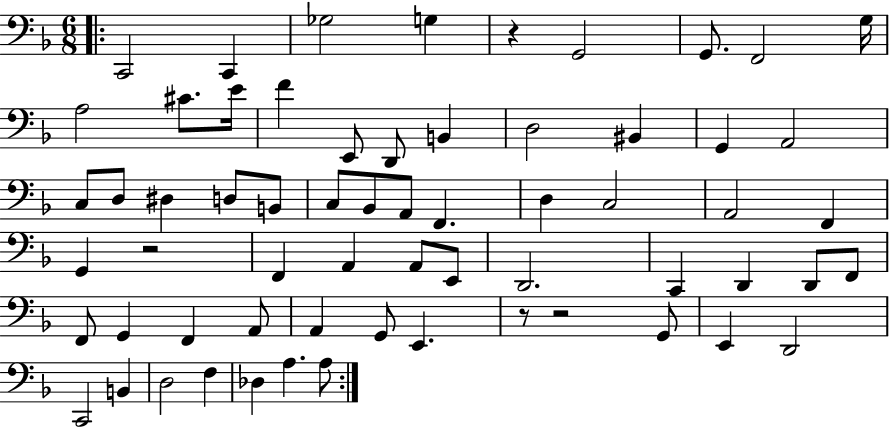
X:1
T:
M:6/8
L:1/8
K:F clef=bass
|: C,,4 C,,2 | _G,4 =G,2 | z2 G,,4 | G,,3/2 F,,4 G,/2 |
A,4 ^C3/2 E/2 | F2 E,, D,, =B,,2 | D,4 ^B,,2 | G,,2 A,,4 |
C, D, ^D,2 =D, =B,, | C, B,, A,, F,,3 | D,2 C,4 | A,,4 F,,2 |
G,,2 z4 | F,,2 A,,2 A,, E,, | D,,6 | C,,2 D,,2 D,, F,, |
F,, G,,2 F,,2 A,, | A,,2 G,, E,,3 | z z4 G,, | E,,2 D,,4 |
C,,4 =B,,2 | D,4 F,2 | _D,2 A,3 A, :|